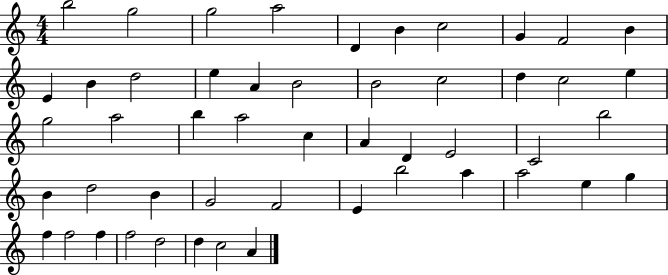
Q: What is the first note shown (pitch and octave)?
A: B5